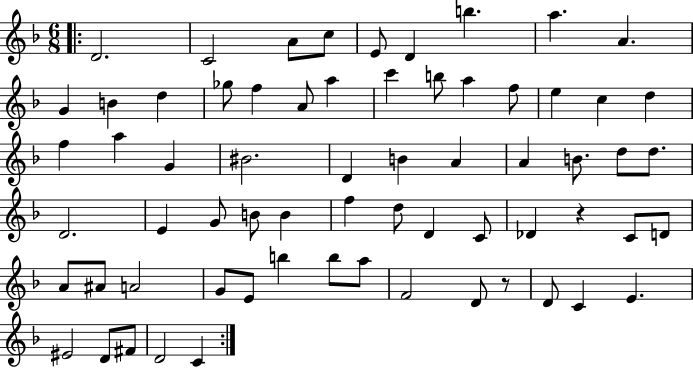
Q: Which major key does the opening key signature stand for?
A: F major